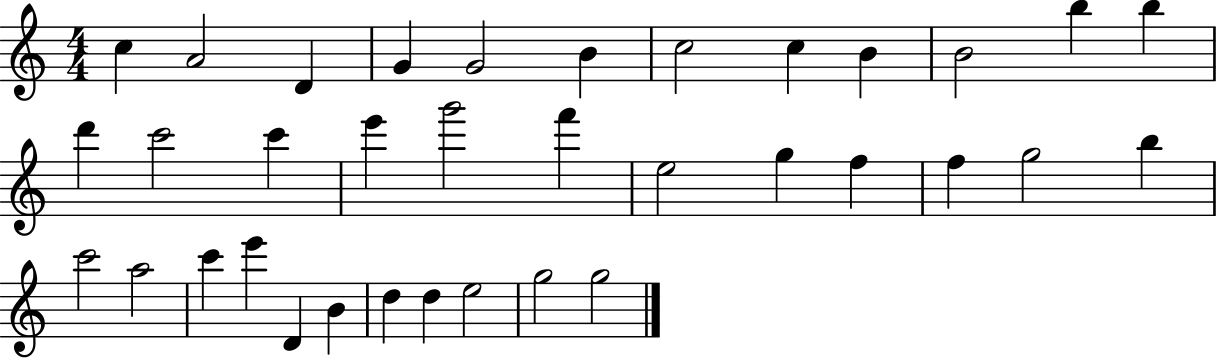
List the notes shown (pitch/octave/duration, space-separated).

C5/q A4/h D4/q G4/q G4/h B4/q C5/h C5/q B4/q B4/h B5/q B5/q D6/q C6/h C6/q E6/q G6/h F6/q E5/h G5/q F5/q F5/q G5/h B5/q C6/h A5/h C6/q E6/q D4/q B4/q D5/q D5/q E5/h G5/h G5/h